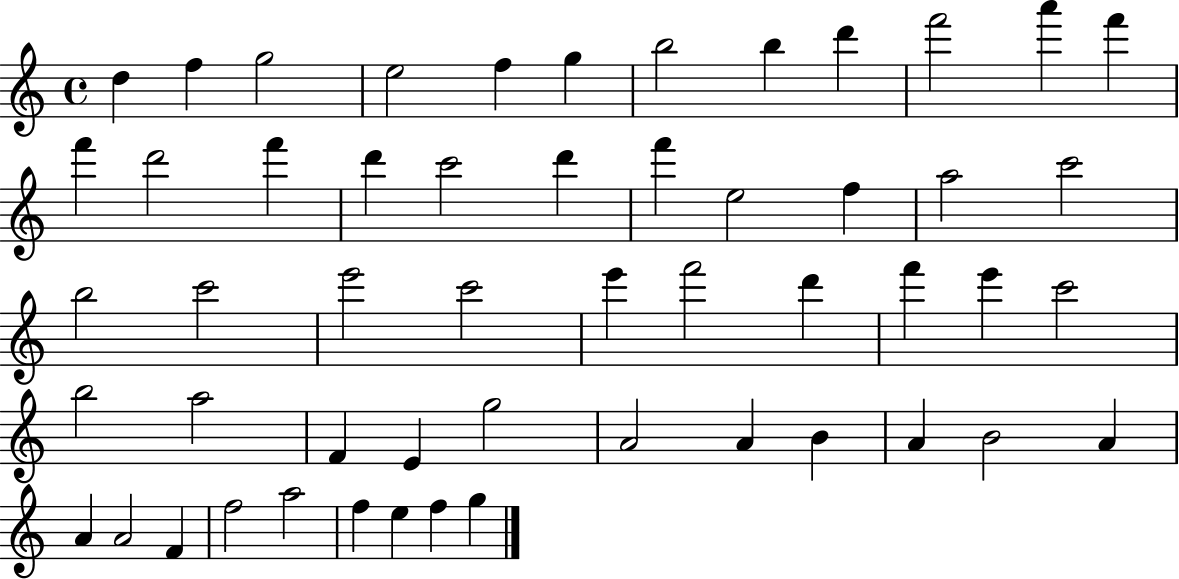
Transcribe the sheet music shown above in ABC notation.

X:1
T:
M:C
L:1/8
K:C
d2 f2 g4 | e4 f2 g2 | b4 b2 d'2 | f'4 a'2 f'2 |
f'2 d'4 f'2 | d'2 c'4 d'2 | f'2 e4 f2 | a4 c'4 |
b4 c'4 | e'4 c'4 | e'2 f'4 d'2 | f'2 e'2 c'4 |
b4 a4 | F2 E2 g4 | A4 A2 B2 | A2 B4 A2 |
A2 A4 F2 | f4 a4 | f2 e2 f2 g2 |]